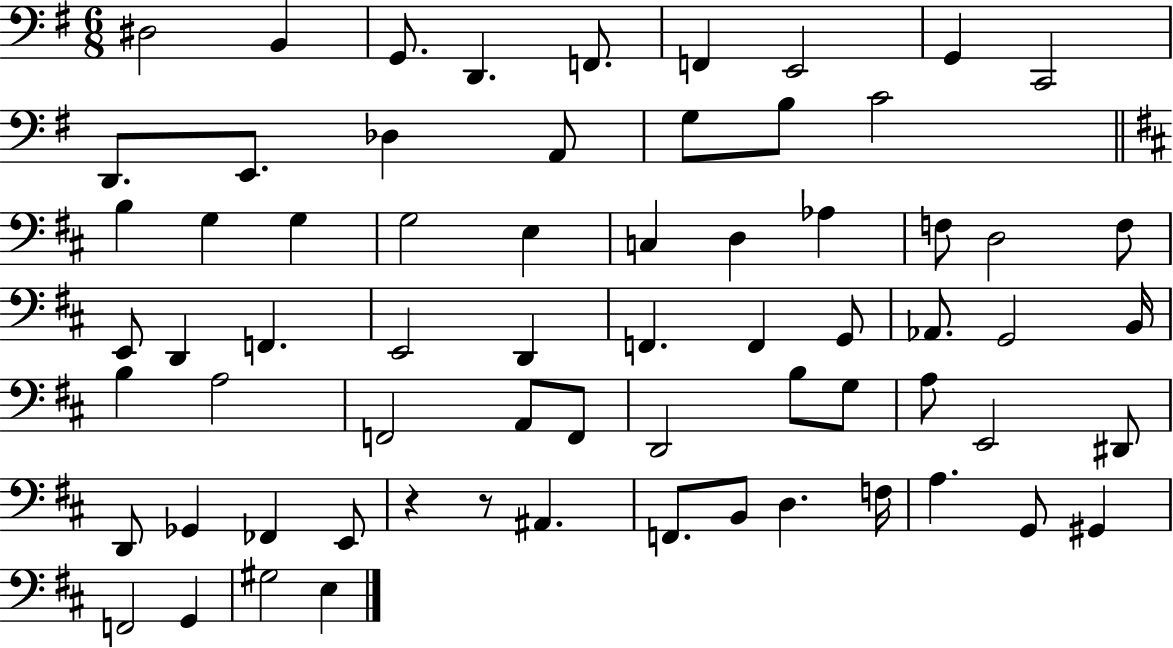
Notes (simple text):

D#3/h B2/q G2/e. D2/q. F2/e. F2/q E2/h G2/q C2/h D2/e. E2/e. Db3/q A2/e G3/e B3/e C4/h B3/q G3/q G3/q G3/h E3/q C3/q D3/q Ab3/q F3/e D3/h F3/e E2/e D2/q F2/q. E2/h D2/q F2/q. F2/q G2/e Ab2/e. G2/h B2/s B3/q A3/h F2/h A2/e F2/e D2/h B3/e G3/e A3/e E2/h D#2/e D2/e Gb2/q Fb2/q E2/e R/q R/e A#2/q. F2/e. B2/e D3/q. F3/s A3/q. G2/e G#2/q F2/h G2/q G#3/h E3/q